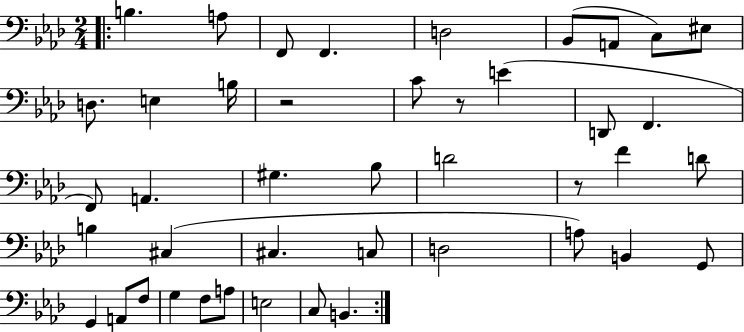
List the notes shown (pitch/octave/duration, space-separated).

B3/q. A3/e F2/e F2/q. D3/h Bb2/e A2/e C3/e E#3/e D3/e. E3/q B3/s R/h C4/e R/e E4/q D2/e F2/q. F2/e A2/q. G#3/q. Bb3/e D4/h R/e F4/q D4/e B3/q C#3/q C#3/q. C3/e D3/h A3/e B2/q G2/e G2/q A2/e F3/e G3/q F3/e A3/e E3/h C3/e B2/q.